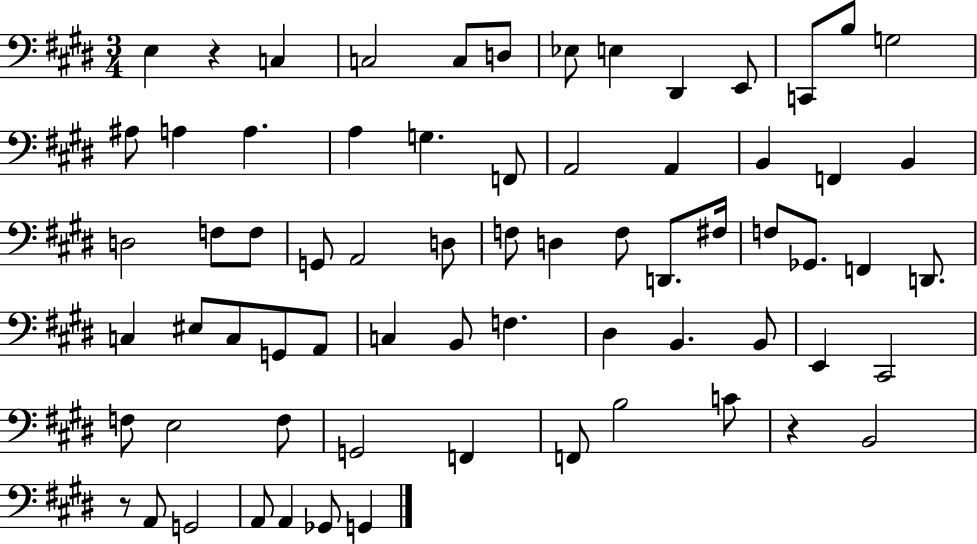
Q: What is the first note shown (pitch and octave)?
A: E3